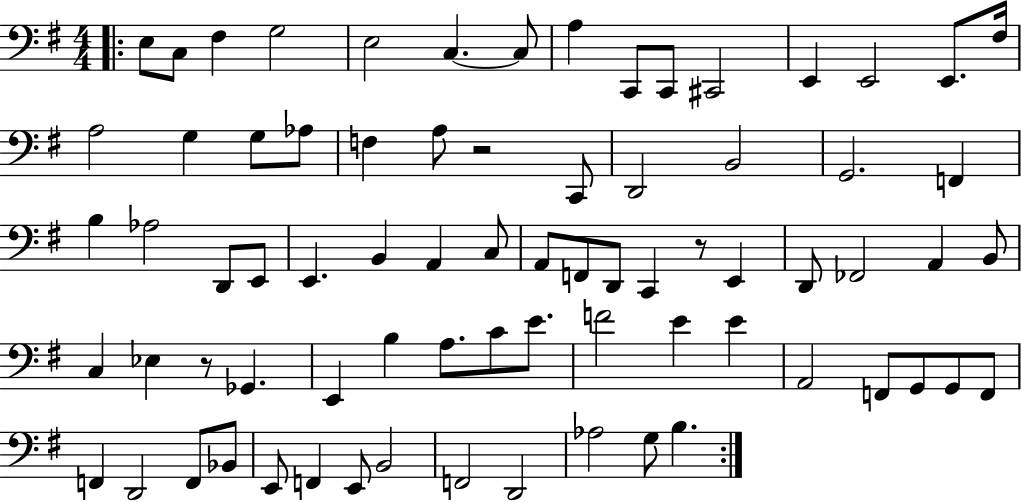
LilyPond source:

{
  \clef bass
  \numericTimeSignature
  \time 4/4
  \key g \major
  \repeat volta 2 { \bar ".|:" e8 c8 fis4 g2 | e2 c4.~ c8 | a4 c,8 c,8 cis,2 | e,4 e,2 e,8. fis16 | \break a2 g4 g8 aes8 | f4 a8 r2 c,8 | d,2 b,2 | g,2. f,4 | \break b4 aes2 d,8 e,8 | e,4. b,4 a,4 c8 | a,8 f,8 d,8 c,4 r8 e,4 | d,8 fes,2 a,4 b,8 | \break c4 ees4 r8 ges,4. | e,4 b4 a8. c'8 e'8. | f'2 e'4 e'4 | a,2 f,8 g,8 g,8 f,8 | \break f,4 d,2 f,8 bes,8 | e,8 f,4 e,8 b,2 | f,2 d,2 | aes2 g8 b4. | \break }
}